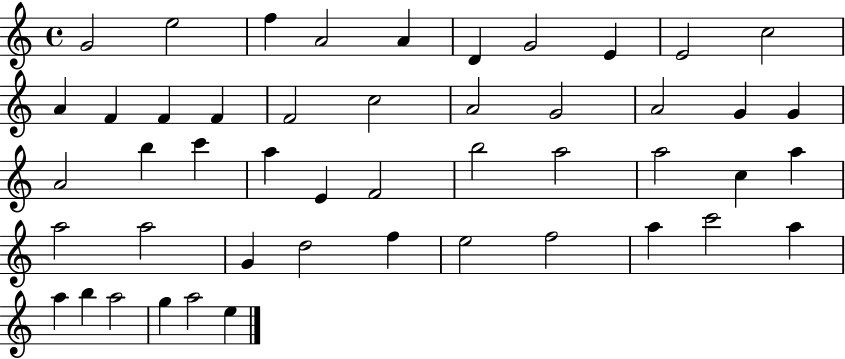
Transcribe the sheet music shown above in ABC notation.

X:1
T:
M:C
L:1/8
K:C
G4 e4 | f2 A4 A2 | D2 G4 E2 | E4 c4 |
A2 F2 F2 F2 | F4 c4 | A4 G4 | A4 G2 G2 |
A4 b2 c'2 | a2 E2 F4 | b4 a4 | a4 c2 a2 |
a4 a4 | G2 d4 f2 | e4 f4 | a2 c'4 a2 |
a2 b2 a4 | g2 a4 e2 |]